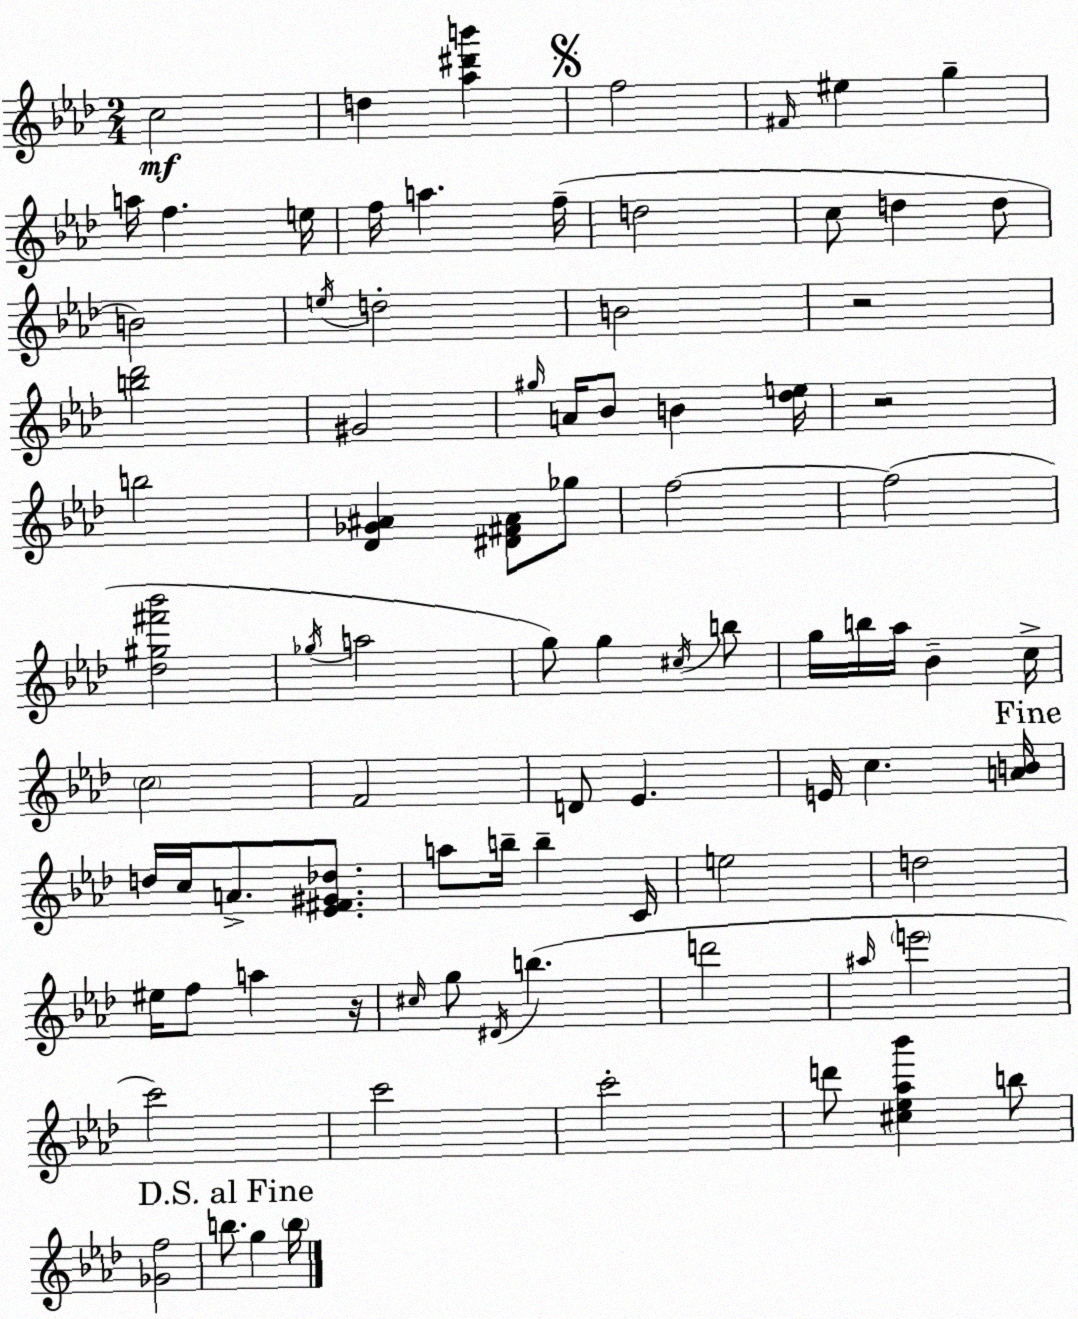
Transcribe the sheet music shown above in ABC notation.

X:1
T:
M:2/4
L:1/8
K:Fm
!mf!c4 | =d2 [a^d'=b']2 !segno!| f4 | {^F/2} ^e2 !tenuto!g2 |
=a/2 f3 =e/2 | f/2 =a3 (!tenuto!f/2 | =d4 | c =d2 =d |
=B4) | {/=e/2} .=d4 | =B4 | z4 |
[=bd']4 | ^G4 | {^g/2} =A/2 B =B2 [d=e]/2 | z4 |
=b4 | [D_G^A]2 [^D^F^A] _g | f4- | (f4 |
[d^g^f'b']4 | {/_g/2} =a4 | g) g2 {/^c/2} =b | g/2 =b/2 a/2 !tenuto!_B2 !accent!c/2 |
c4 | F4 | =D E3 | =E/2 c3 [=A=B]/2 "^Fine"|
=d/2 c/2 !accent!=A3/2 [E^F^G_d]3/2 | =a !tenuto!=b/2 !tenuto!=b2 C/2 | =e4 | =d4 |
^e/2 f =a2 z/2 | {^c/2} g {/^D/2} (=b3 | =d'4 | {^a/2} =e'4 |
c'4) | c'4 | .c'4 | =d' [^ceab']2 =b |
[_Gf]4 | =b3/2 g2 =b/2 "^D.S. al Fine"|]